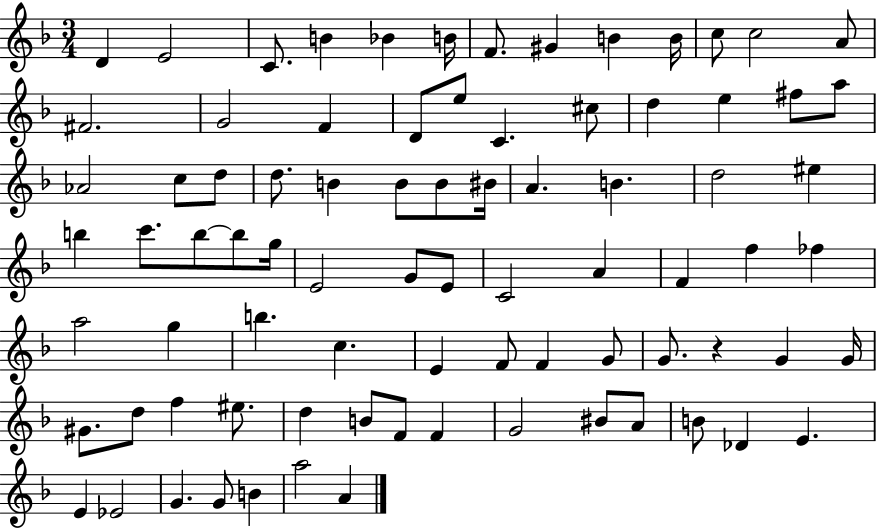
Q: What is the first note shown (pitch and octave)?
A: D4